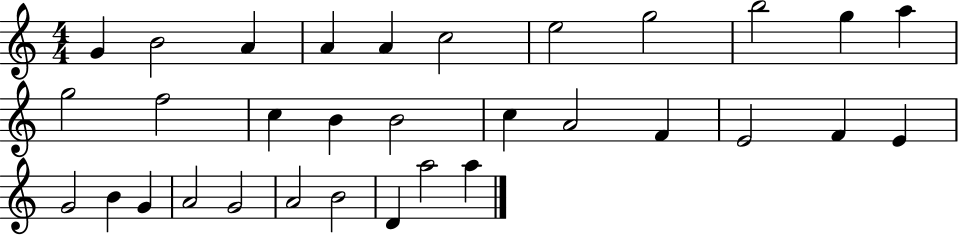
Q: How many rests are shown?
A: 0